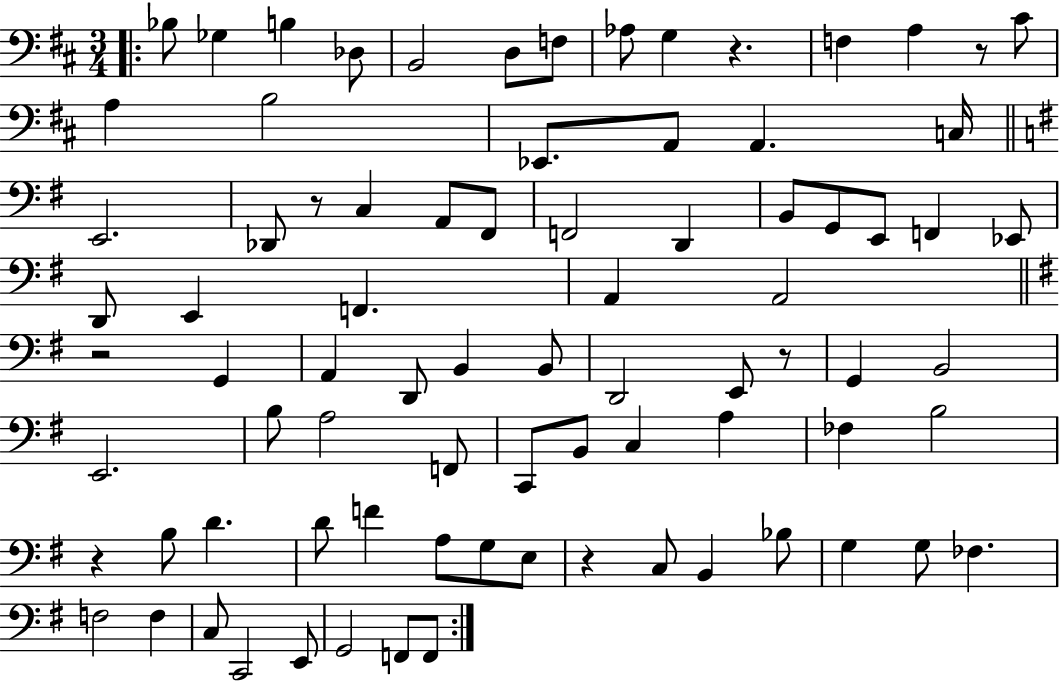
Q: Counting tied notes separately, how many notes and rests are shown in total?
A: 82